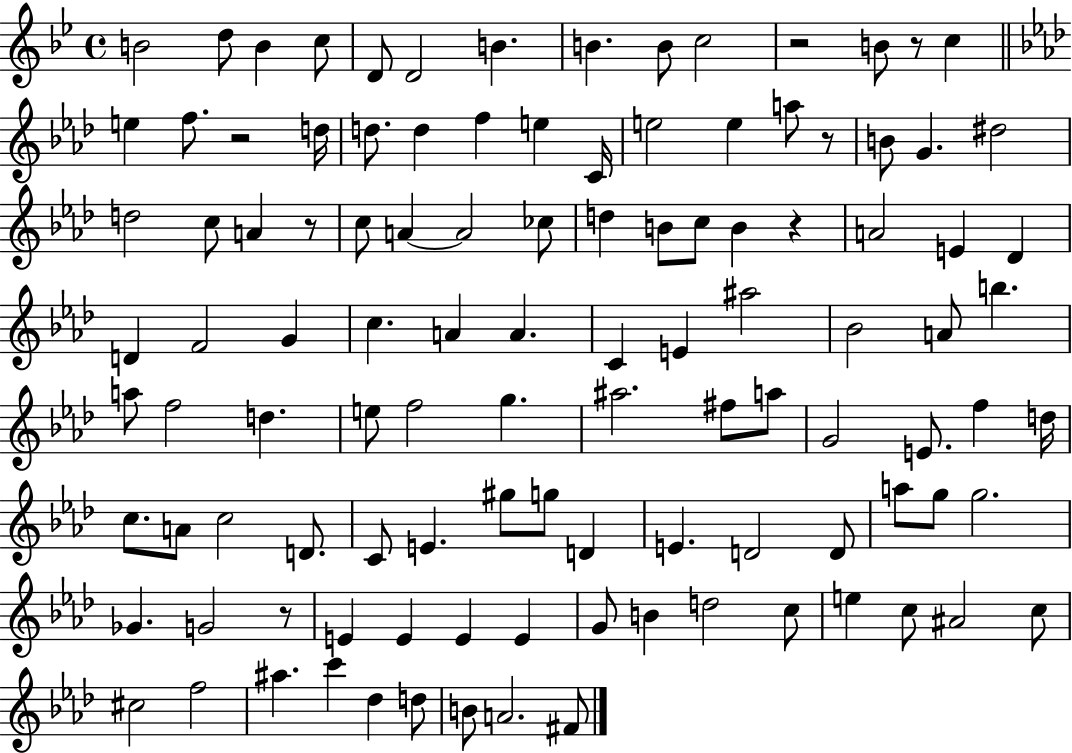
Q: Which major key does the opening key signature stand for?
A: Bb major